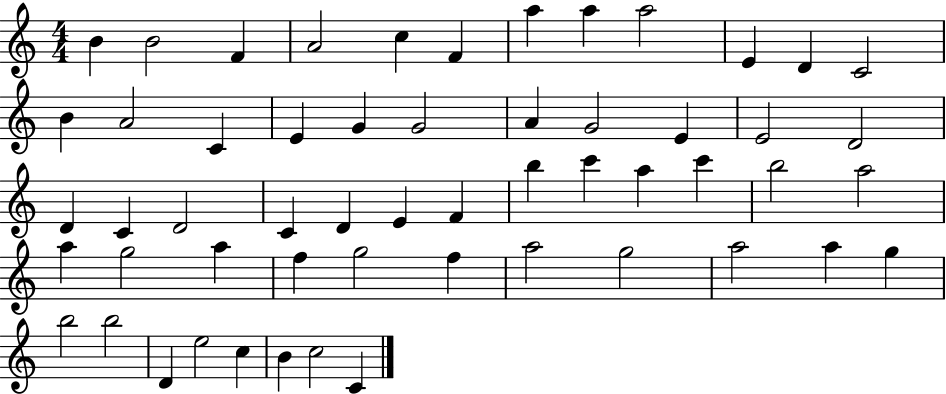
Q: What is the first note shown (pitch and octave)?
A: B4